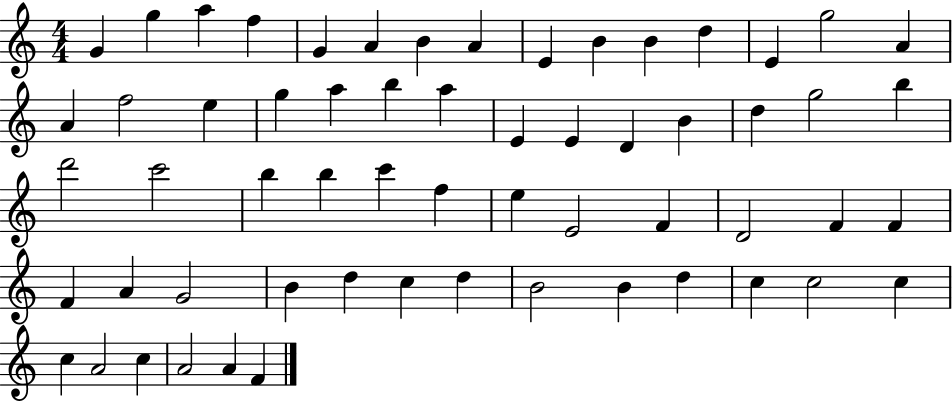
{
  \clef treble
  \numericTimeSignature
  \time 4/4
  \key c \major
  g'4 g''4 a''4 f''4 | g'4 a'4 b'4 a'4 | e'4 b'4 b'4 d''4 | e'4 g''2 a'4 | \break a'4 f''2 e''4 | g''4 a''4 b''4 a''4 | e'4 e'4 d'4 b'4 | d''4 g''2 b''4 | \break d'''2 c'''2 | b''4 b''4 c'''4 f''4 | e''4 e'2 f'4 | d'2 f'4 f'4 | \break f'4 a'4 g'2 | b'4 d''4 c''4 d''4 | b'2 b'4 d''4 | c''4 c''2 c''4 | \break c''4 a'2 c''4 | a'2 a'4 f'4 | \bar "|."
}